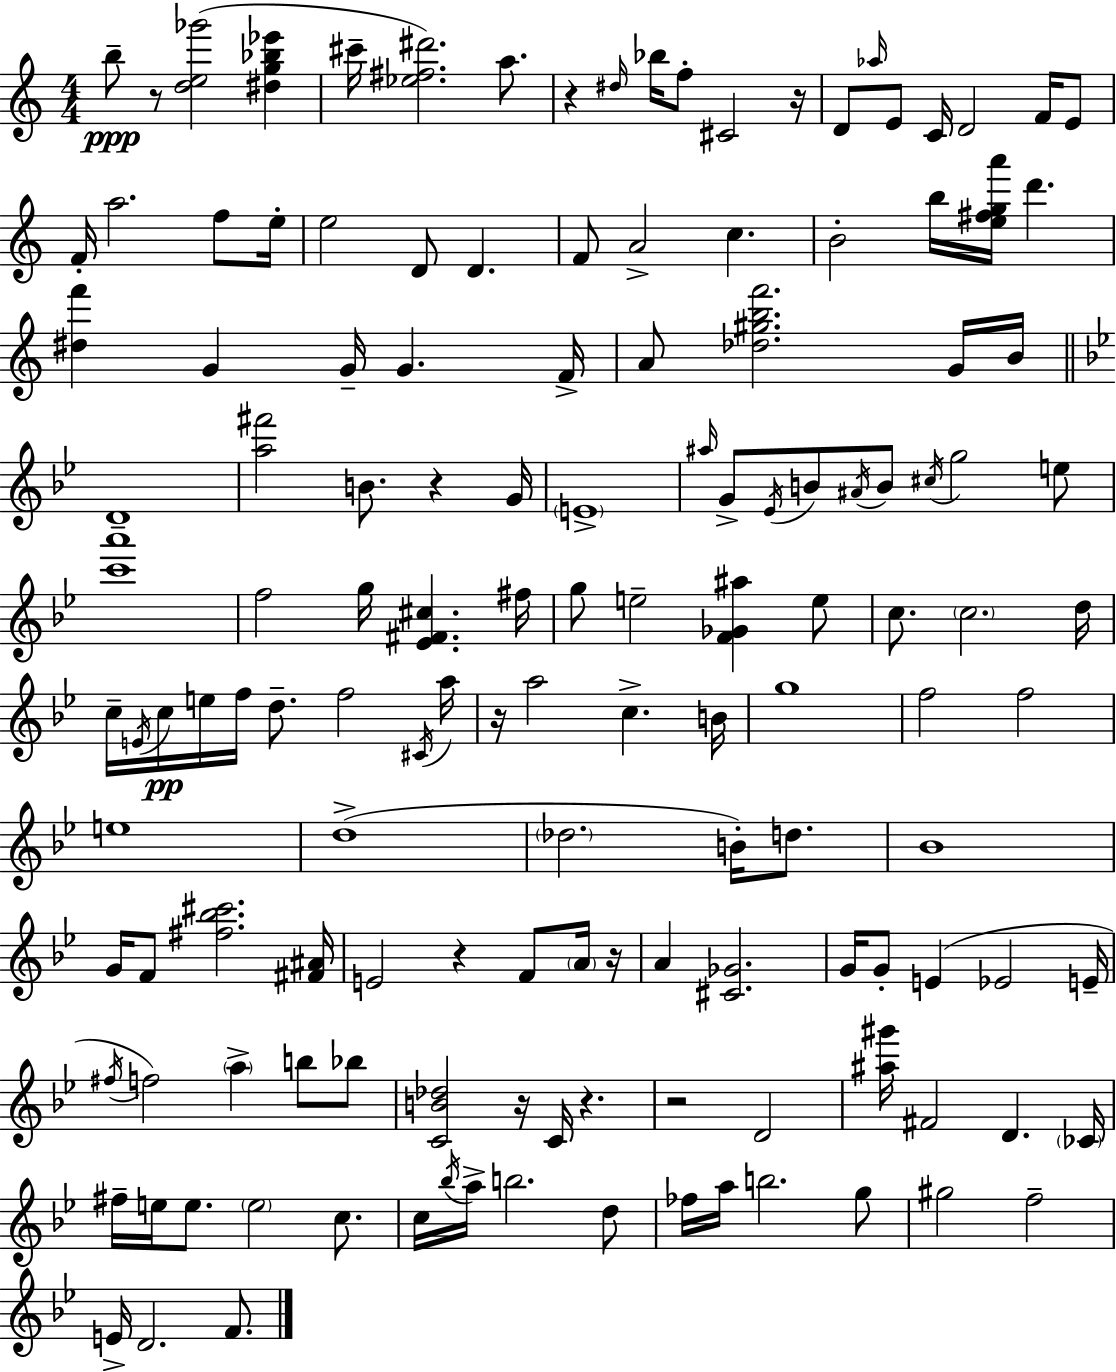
B5/e R/e [D5,E5,Gb6]/h [D#5,G5,Bb5,Eb6]/q C#6/s [Eb5,F#5,D#6]/h. A5/e. R/q {D#5/s} Bb5/s F5/e C#4/h R/s D4/e {Ab5/s} E4/e C4/s D4/h F4/s E4/e F4/s A5/h. F5/e E5/s E5/h D4/e D4/q. F4/e A4/h C5/q. B4/h B5/s [E5,F#5,G5,A6]/s D6/q. [D#5,F6]/q G4/q G4/s G4/q. F4/s A4/e [Db5,G#5,B5,F6]/h. G4/s B4/s D4/w [A5,F#6]/h B4/e. R/q G4/s E4/w {A#5/s} G4/e {Eb4/s} B4/e {A#4/s} B4/e {C#5/s} G5/h E5/e [C6,A6]/w F5/h G5/s [Eb4,F#4,C#5]/q. F#5/s G5/e E5/h [F4,Gb4,A#5]/q E5/e C5/e. C5/h. D5/s C5/s {E4/s} C5/s E5/s F5/s D5/e. F5/h {C#4/s} A5/s R/s A5/h C5/q. B4/s G5/w F5/h F5/h E5/w D5/w Db5/h. B4/s D5/e. Bb4/w G4/s F4/e [F#5,Bb5,C#6]/h. [F#4,A#4]/s E4/h R/q F4/e A4/s R/s A4/q [C#4,Gb4]/h. G4/s G4/e E4/q Eb4/h E4/s {F#5/s} F5/h A5/q B5/e Bb5/e [C4,B4,Db5]/h R/s C4/s R/q. R/h D4/h [A#5,G#6]/s F#4/h D4/q. Cb4/s F#5/s E5/s E5/e. E5/h C5/e. C5/s {Bb5/s} A5/s B5/h. D5/e Fb5/s A5/s B5/h. G5/e G#5/h F5/h E4/s D4/h. F4/e.